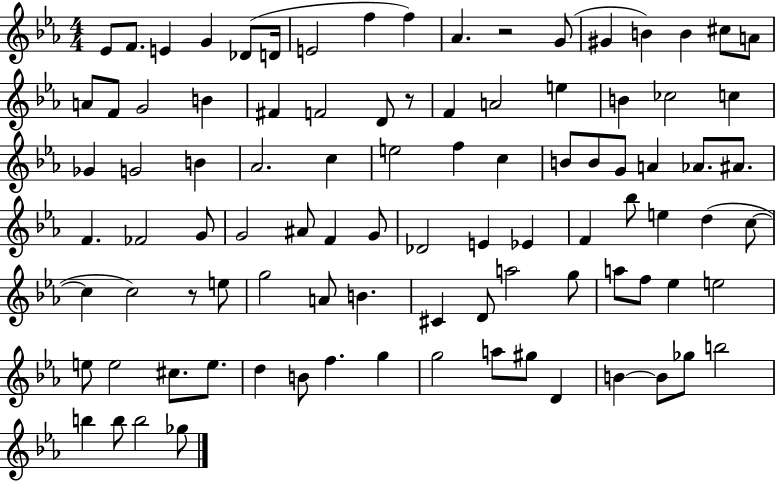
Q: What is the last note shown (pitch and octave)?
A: Gb5